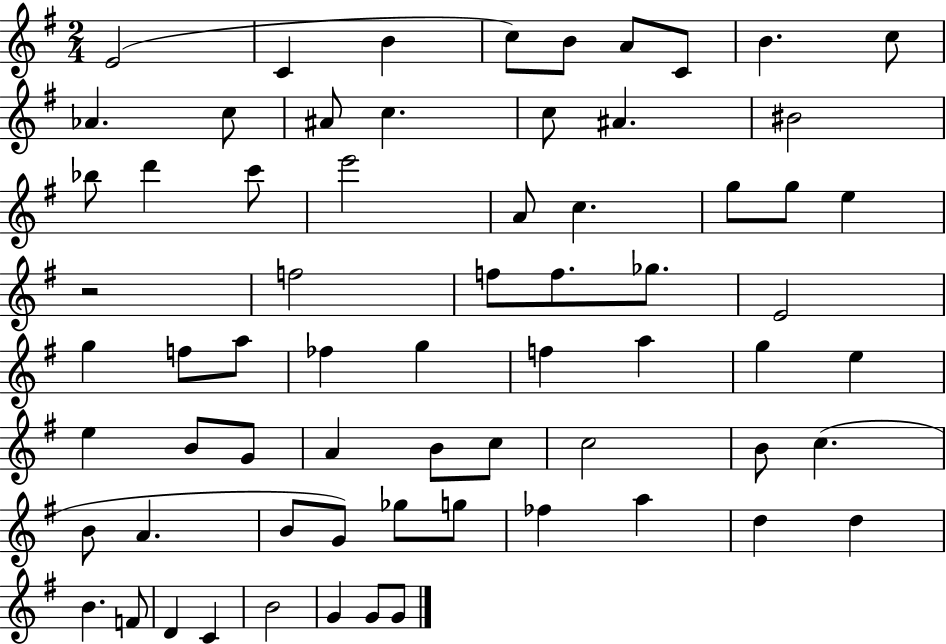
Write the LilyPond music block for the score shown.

{
  \clef treble
  \numericTimeSignature
  \time 2/4
  \key g \major
  e'2( | c'4 b'4 | c''8) b'8 a'8 c'8 | b'4. c''8 | \break aes'4. c''8 | ais'8 c''4. | c''8 ais'4. | bis'2 | \break bes''8 d'''4 c'''8 | e'''2 | a'8 c''4. | g''8 g''8 e''4 | \break r2 | f''2 | f''8 f''8. ges''8. | e'2 | \break g''4 f''8 a''8 | fes''4 g''4 | f''4 a''4 | g''4 e''4 | \break e''4 b'8 g'8 | a'4 b'8 c''8 | c''2 | b'8 c''4.( | \break b'8 a'4. | b'8 g'8) ges''8 g''8 | fes''4 a''4 | d''4 d''4 | \break b'4. f'8 | d'4 c'4 | b'2 | g'4 g'8 g'8 | \break \bar "|."
}